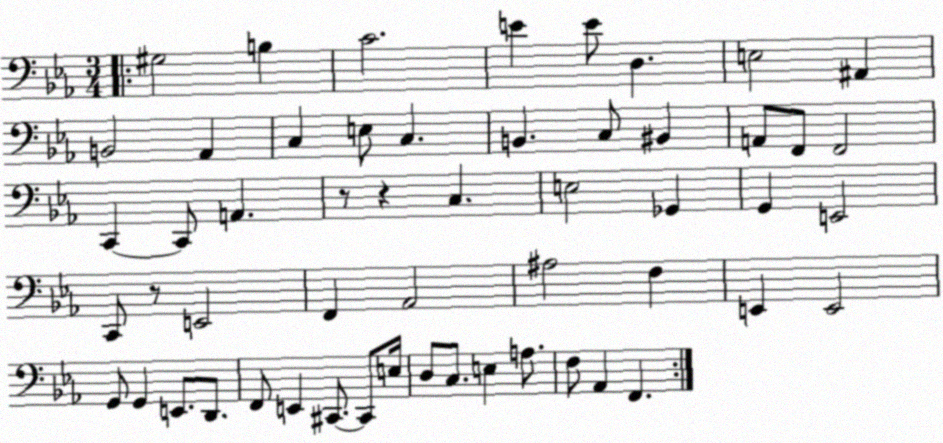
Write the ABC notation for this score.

X:1
T:
M:3/4
L:1/8
K:Eb clef=bass
|: ^G,4 =B,2 | C6 | =E2 =E D,3 | =E,4 ^A,,2 |
=B,,4 A,,2 | C,2 =E, C,3 | =B,,3 C, ^B,,2 | =A,, F,, F,,4 |
C,,2- C,, =A,,3 | z z2 C,3 | =E,4 _G,,2 | G,,2 =E,,4 |
C,, z =E,,4 | F,,2 A,,4 | ^A,4 F,2 | =E,,2 =E,,4 |
G,, G,,2 =E,,3/2 D,,3/2 | F,, =E,,2 ^C,,3/2- ^C,, =E,/2 | D, C,3/2 =E,2 =A,3/2 | F, A,,2 F,,3 :|